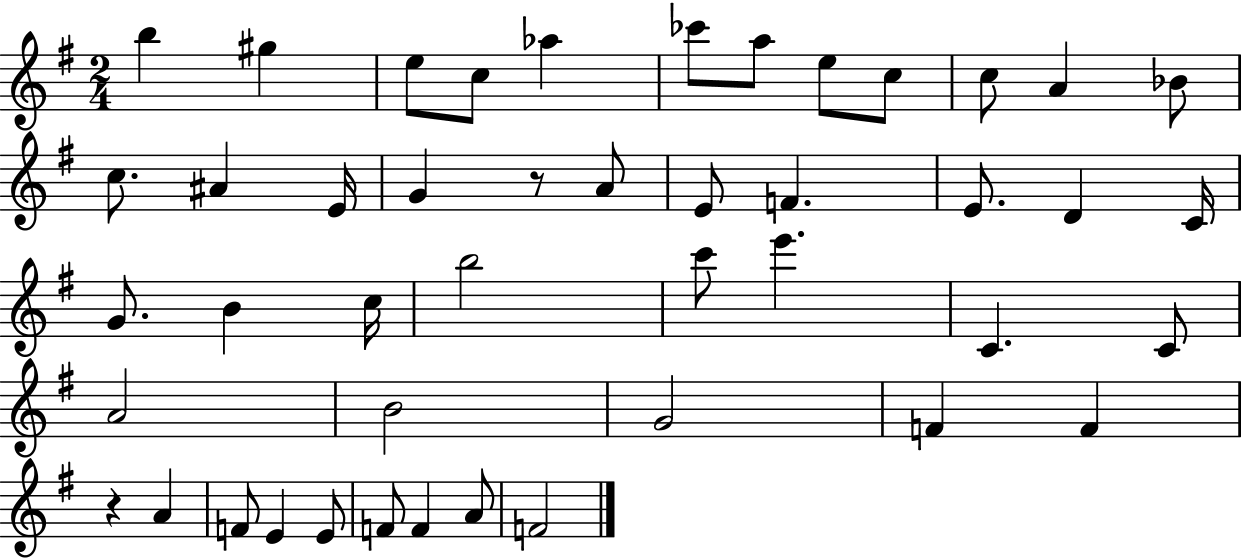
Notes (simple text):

B5/q G#5/q E5/e C5/e Ab5/q Cb6/e A5/e E5/e C5/e C5/e A4/q Bb4/e C5/e. A#4/q E4/s G4/q R/e A4/e E4/e F4/q. E4/e. D4/q C4/s G4/e. B4/q C5/s B5/h C6/e E6/q. C4/q. C4/e A4/h B4/h G4/h F4/q F4/q R/q A4/q F4/e E4/q E4/e F4/e F4/q A4/e F4/h